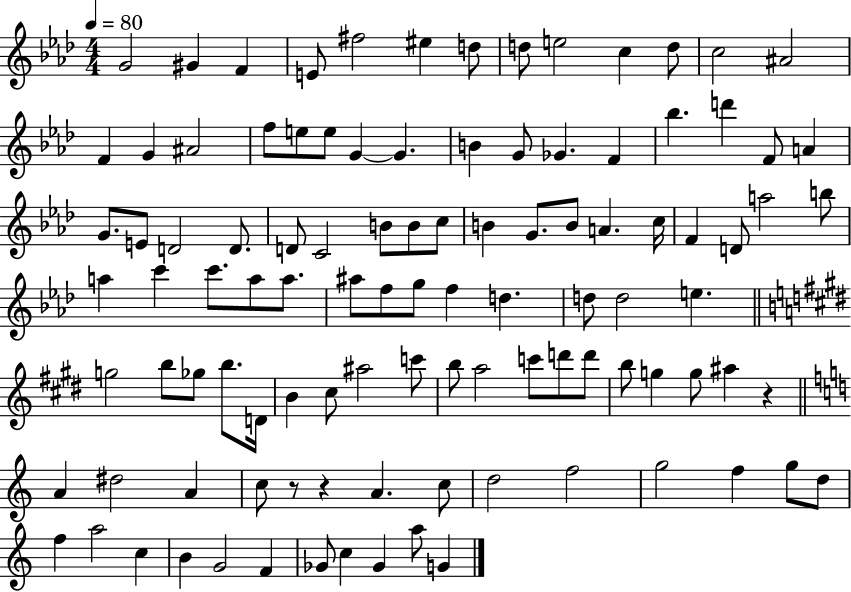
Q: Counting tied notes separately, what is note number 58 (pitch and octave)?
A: D5